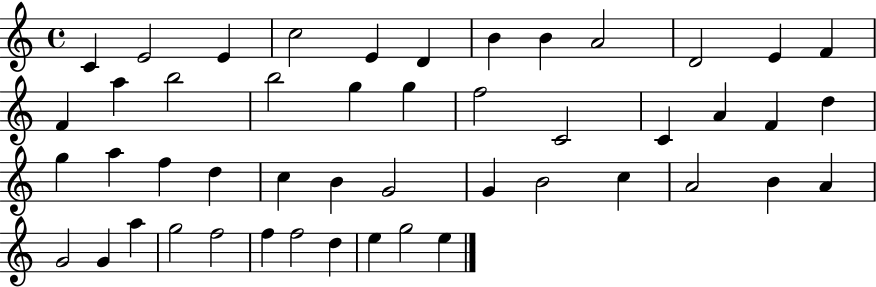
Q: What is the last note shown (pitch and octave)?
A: E5